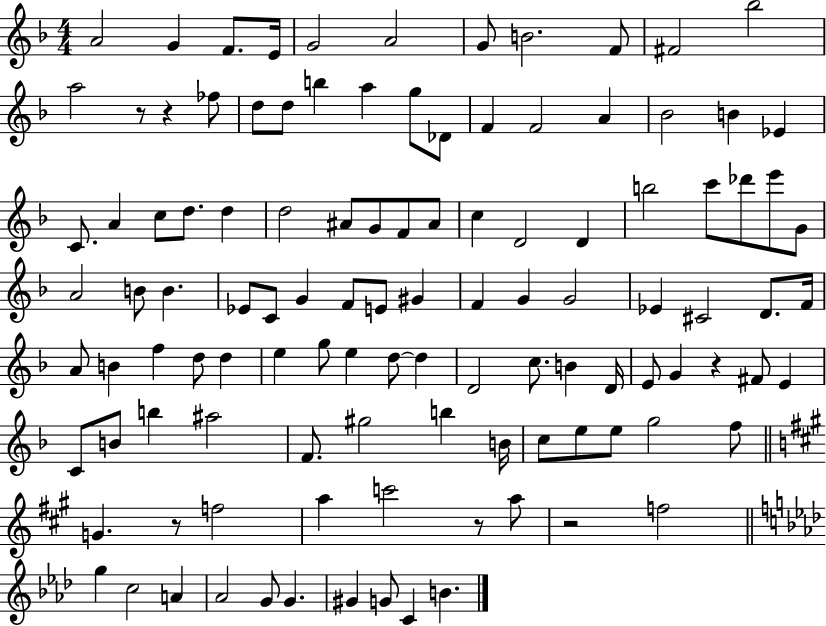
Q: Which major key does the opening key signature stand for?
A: F major